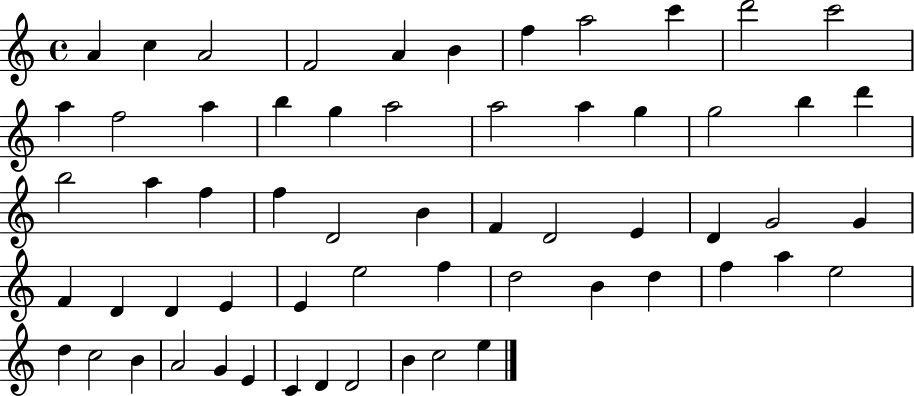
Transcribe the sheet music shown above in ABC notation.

X:1
T:
M:C
L:1/8
K:C
A2 c2 A4 | F4 A2 B2 | f2 a4 c'2 | d'4 c'4 |
a2 f4 a2 | b2 g2 a4 | a4 a2 g2 | g4 b2 d'2 |
b4 a2 f2 | f2 D4 B2 | F2 D4 E2 | D2 G4 G2 |
F2 D2 D2 E2 | E2 e4 f2 | d4 B2 d2 | f2 a2 e4 |
d2 c4 B2 | A4 G2 E2 | C2 D2 D4 | B2 c4 e2 |]